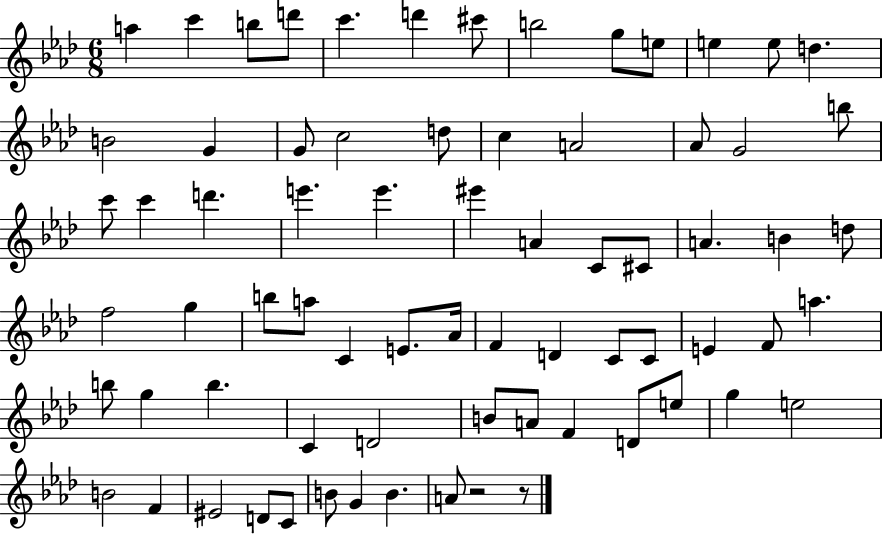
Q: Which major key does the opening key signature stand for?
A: Ab major